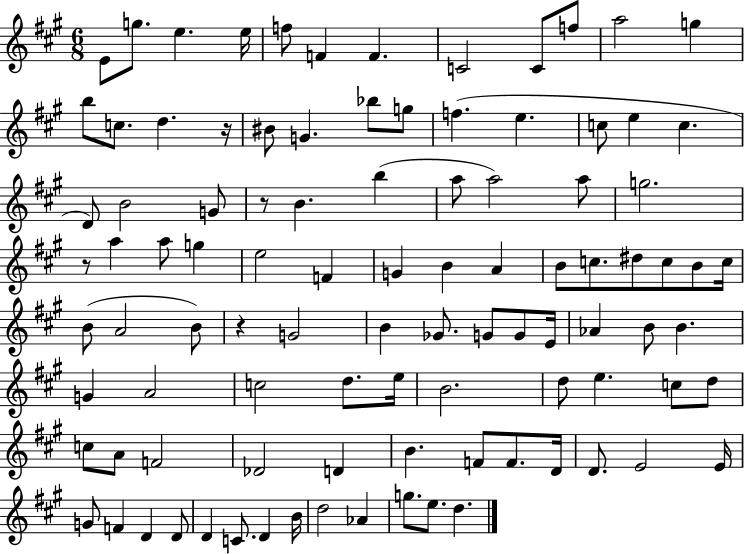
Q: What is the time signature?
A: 6/8